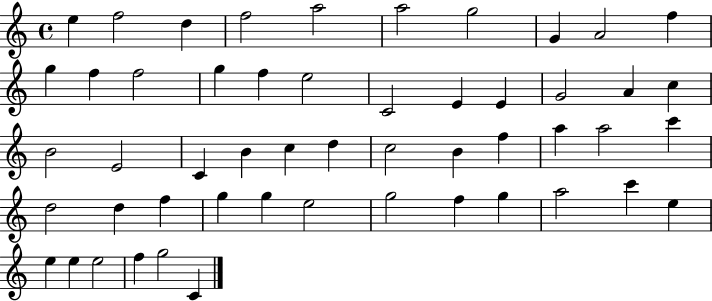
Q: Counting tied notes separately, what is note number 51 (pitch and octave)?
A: G5